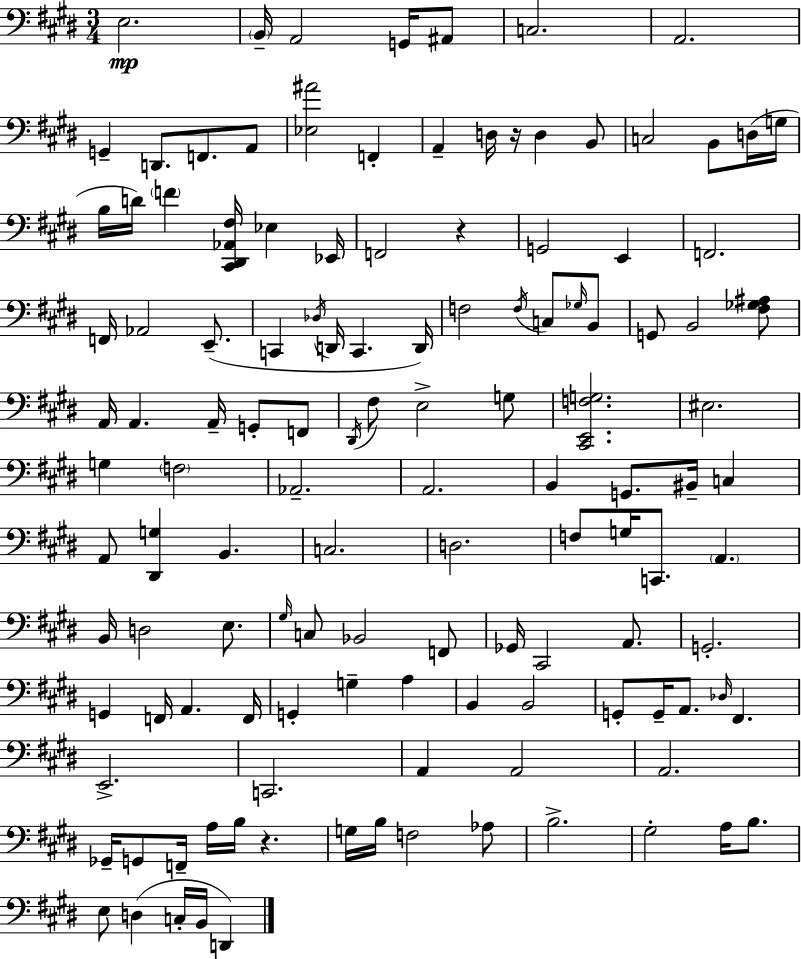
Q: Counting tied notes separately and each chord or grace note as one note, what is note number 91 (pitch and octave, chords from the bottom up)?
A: G2